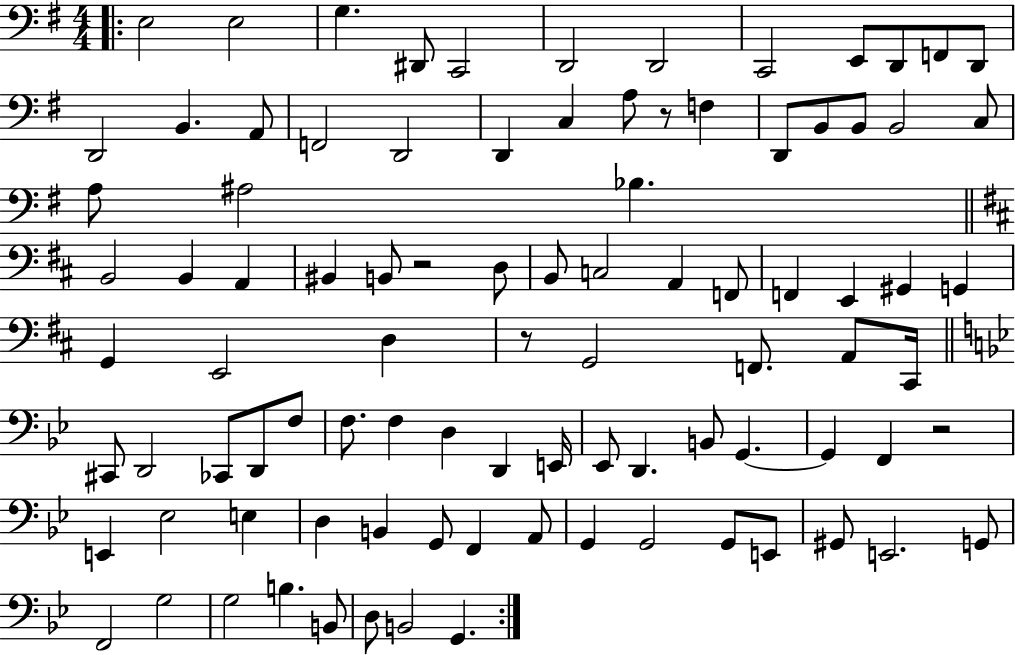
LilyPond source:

{
  \clef bass
  \numericTimeSignature
  \time 4/4
  \key g \major
  \repeat volta 2 { \bar ".|:" e2 e2 | g4. dis,8 c,2 | d,2 d,2 | c,2 e,8 d,8 f,8 d,8 | \break d,2 b,4. a,8 | f,2 d,2 | d,4 c4 a8 r8 f4 | d,8 b,8 b,8 b,2 c8 | \break a8 ais2 bes4. | \bar "||" \break \key d \major b,2 b,4 a,4 | bis,4 b,8 r2 d8 | b,8 c2 a,4 f,8 | f,4 e,4 gis,4 g,4 | \break g,4 e,2 d4 | r8 g,2 f,8. a,8 cis,16 | \bar "||" \break \key bes \major cis,8 d,2 ces,8 d,8 f8 | f8. f4 d4 d,4 e,16 | ees,8 d,4. b,8 g,4.~ | g,4 f,4 r2 | \break e,4 ees2 e4 | d4 b,4 g,8 f,4 a,8 | g,4 g,2 g,8 e,8 | gis,8 e,2. g,8 | \break f,2 g2 | g2 b4. b,8 | d8 b,2 g,4. | }
}